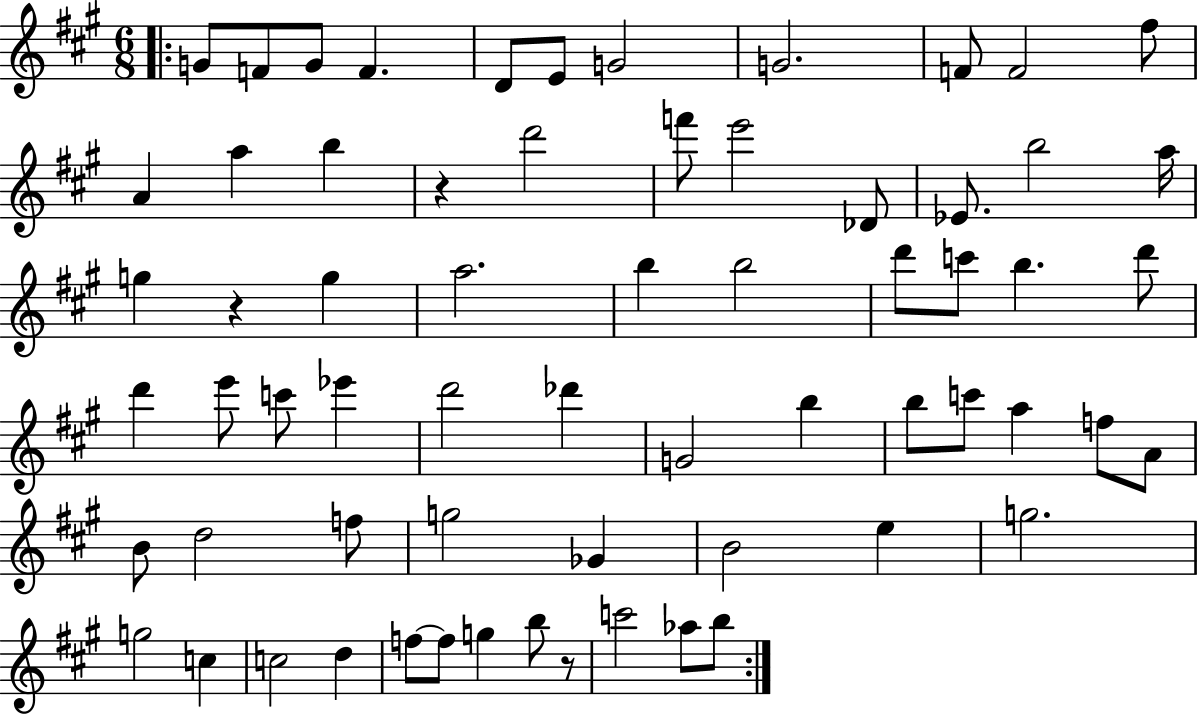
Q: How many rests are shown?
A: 3